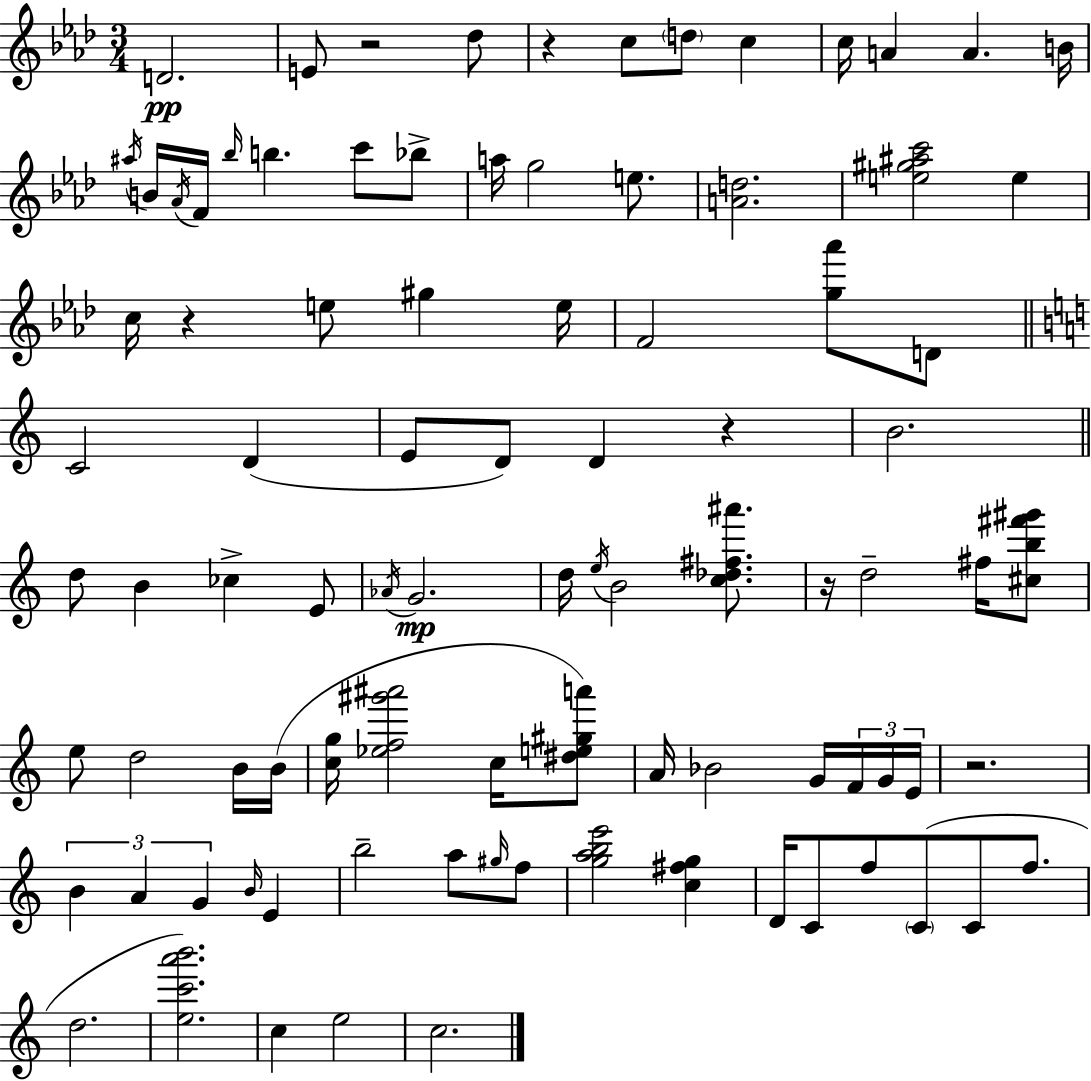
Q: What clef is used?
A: treble